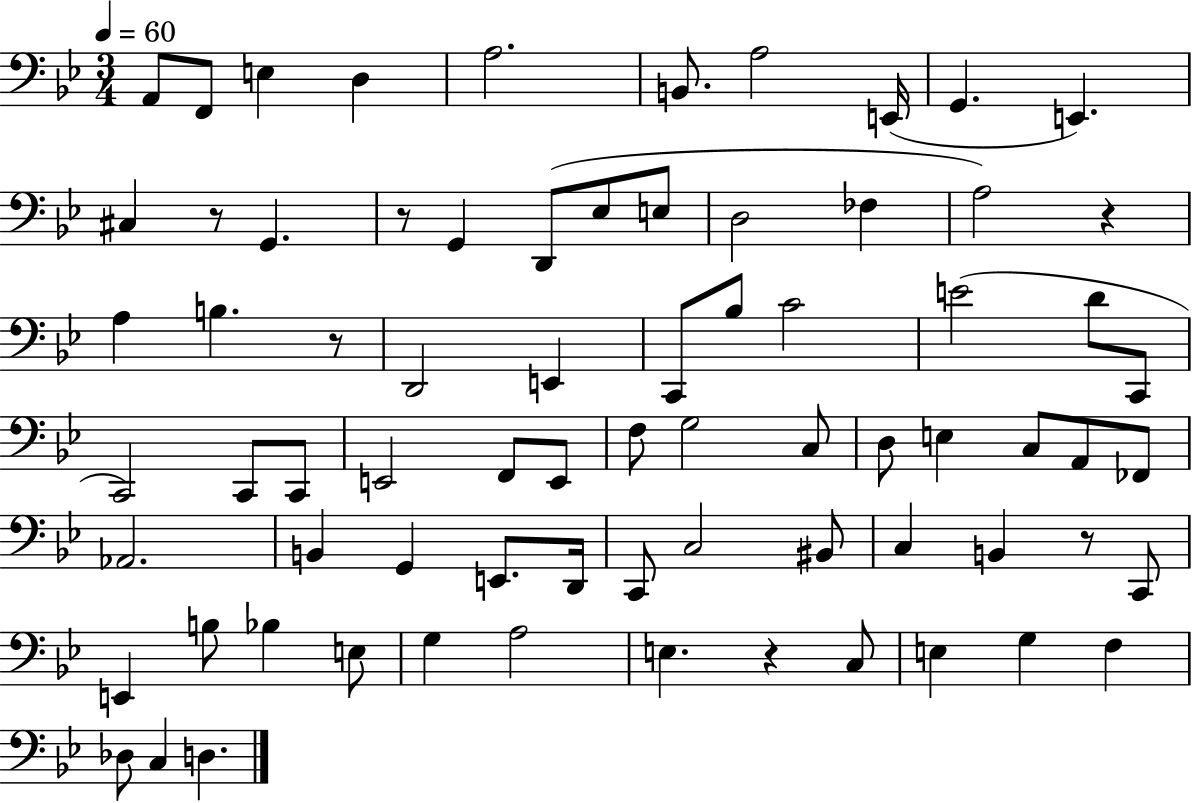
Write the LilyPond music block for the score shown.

{
  \clef bass
  \numericTimeSignature
  \time 3/4
  \key bes \major
  \tempo 4 = 60
  a,8 f,8 e4 d4 | a2. | b,8. a2 e,16( | g,4. e,4.) | \break cis4 r8 g,4. | r8 g,4 d,8( ees8 e8 | d2 fes4 | a2) r4 | \break a4 b4. r8 | d,2 e,4 | c,8 bes8 c'2 | e'2( d'8 c,8 | \break c,2) c,8 c,8 | e,2 f,8 e,8 | f8 g2 c8 | d8 e4 c8 a,8 fes,8 | \break aes,2. | b,4 g,4 e,8. d,16 | c,8 c2 bis,8 | c4 b,4 r8 c,8 | \break e,4 b8 bes4 e8 | g4 a2 | e4. r4 c8 | e4 g4 f4 | \break des8 c4 d4. | \bar "|."
}